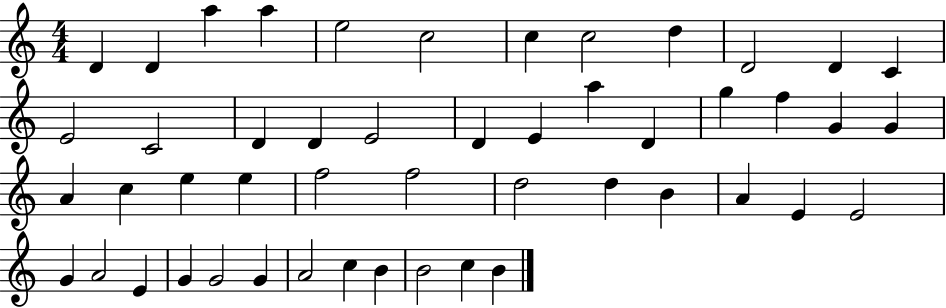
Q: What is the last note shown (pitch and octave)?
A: B4